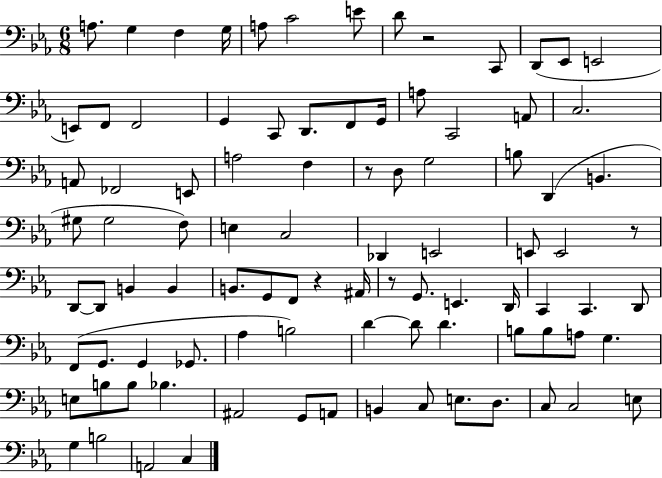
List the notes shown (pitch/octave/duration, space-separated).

A3/e. G3/q F3/q G3/s A3/e C4/h E4/e D4/e R/h C2/e D2/e Eb2/e E2/h E2/e F2/e F2/h G2/q C2/e D2/e. F2/e G2/s A3/e C2/h A2/e C3/h. A2/e Fb2/h E2/e A3/h F3/q R/e D3/e G3/h B3/e D2/q B2/q. G#3/e G#3/h F3/e E3/q C3/h Db2/q E2/h E2/e E2/h R/e D2/e D2/e B2/q B2/q B2/e. G2/e F2/e R/q A#2/s R/e G2/e. E2/q. D2/s C2/q C2/q. D2/e F2/e G2/e. G2/q Gb2/e. Ab3/q B3/h D4/q D4/e D4/q. B3/e B3/e A3/e G3/q. E3/e B3/e B3/e Bb3/q. A#2/h G2/e A2/e B2/q C3/e E3/e. D3/e. C3/e C3/h E3/e G3/q B3/h A2/h C3/q